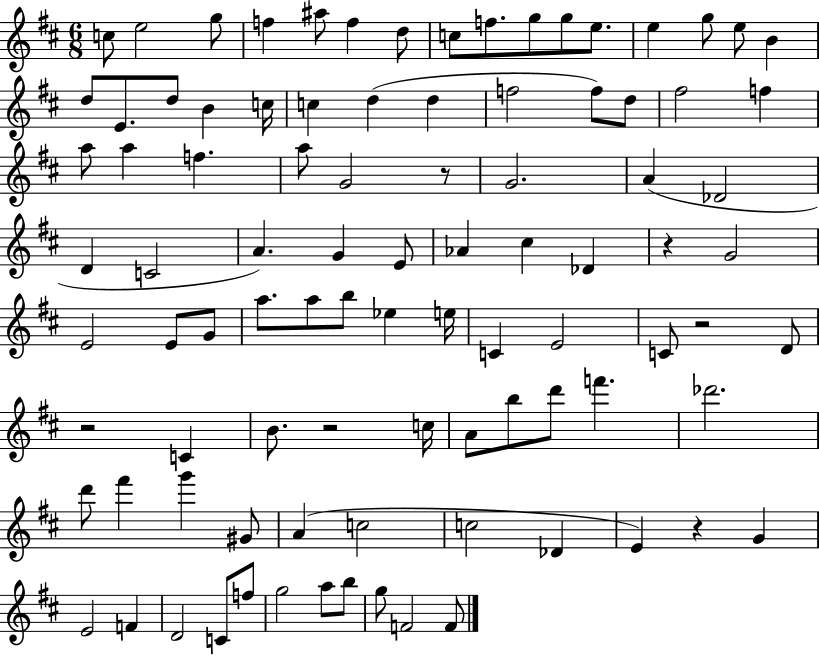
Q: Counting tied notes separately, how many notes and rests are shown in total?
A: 93